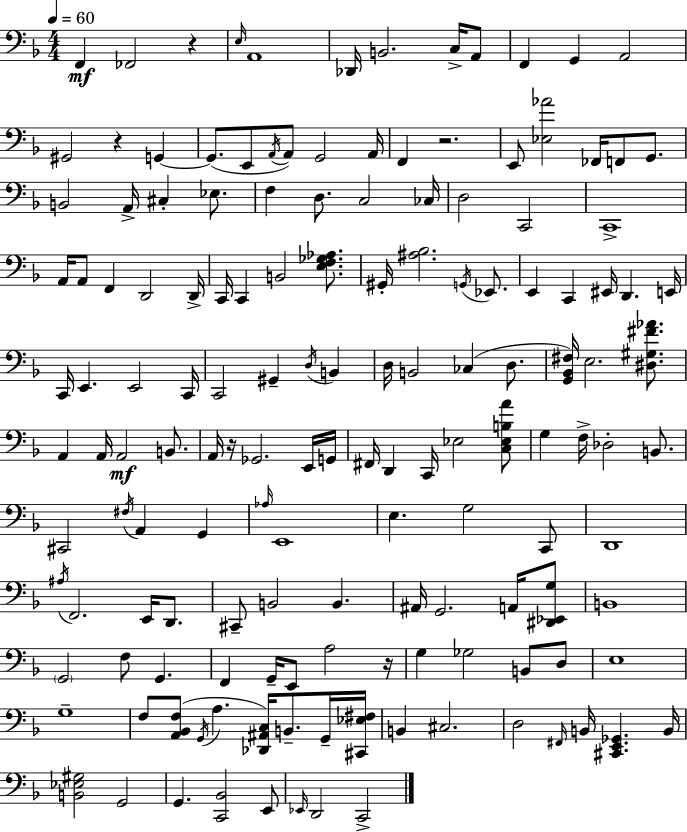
X:1
T:
M:4/4
L:1/8
Q:1/4=60
K:Dm clef=bass
!mf!F,,2 _F,,4 z2 | {E,/2} A,,8 | _D,,/2 =B,,6 !accent!C,/2 A,, | F,,2 G,,2 A,,4 |
^G,,4 z2 =G,,2- | (G,,3/2 E,, {/A,,/2} A,,) G,,4 A,,/2 | F,,2 z6 | E,, [_E,_A]4 _F,,/2 =F,, G,,3/2 |
=B,,4 !accent!A,,/2 .^C,2 _E,3/2 | F,2 D,3/2 C,4 _C,/2 | D,4 C,,4 | !accent!C,,8 |
A,,/2 A,, F,,2 D,,4 !accent!D,,/2 | C,,/2 C,,2 =B,,4 [E,F,_G,_A,]3/2 | .^G,,/2 [^A,B,]6 {/=G,,/2} _E,,3/2 | E,,2 C,,2 ^E,,/2 D,,3 =E,,/2 |
C,,/2 E,,3 E,,4 C,,/2 | C,,4 !tenuto!^G,,2 {/D,/2} =B,,2 | D,/2 =B,,4 (_C,2 D,3/2 | [G,,B,,^F,]/2) E,6 [^D,^G,^F_A]3/2 |
A,,2 A,,/2 !mf!A,,4 =B,,3/2 | A,,/2 z/2 _G,,6 E,,/2 =G,,/2 | ^F,,/2 D,,2 C,,/2 _E,4 [C,_E,=B,A] | G,2 !accent!F,/2 ._D,4 =B,,3/2 |
^C,,4 {/^F,/2} A,,2 G,,2 | {_A,/2} E,,8 | E,3 G,4 C,, | D,,8 |
{/^A,/2} F,,6 E,,/2 D,,3/2 | !tenuto!^C,, =B,,4 =B,,3 | ^A,,/2 G,,6 =A,,/2 [^D,,_E,,G,] | =B,,8 |
G,,4 F, G,,3 | F,,2 !tenuto!G,,/2 E,, A,4 z/2 | G,2 _G,4 =B,, D, | E,8 |
!tenuto!G,8 | F, ([A,,B,,F,] {/G,,/2} A,3 [_D,,^A,,C,]/2) !tenuto!=B,,3/2 !tenuto!G,,/2 [^C,,_E,^F,]/2 | =B,,2 ^C,6 | D,4 {^F,,/2} =B,,/2 [^C,,E,,_G,,]3 =B,,/2 |
[=B,,_E,^G,]4 =G,,4 | G,,3 [C,,B,,]4 E,, | {_E,,/2} D,,4 !accent!C,,4 |]